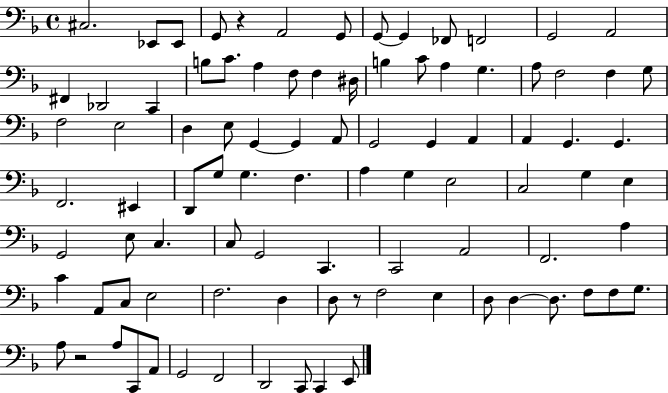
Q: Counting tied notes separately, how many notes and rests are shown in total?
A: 92